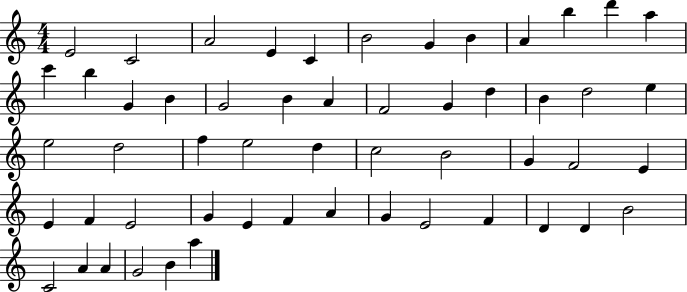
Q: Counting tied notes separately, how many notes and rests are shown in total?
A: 54